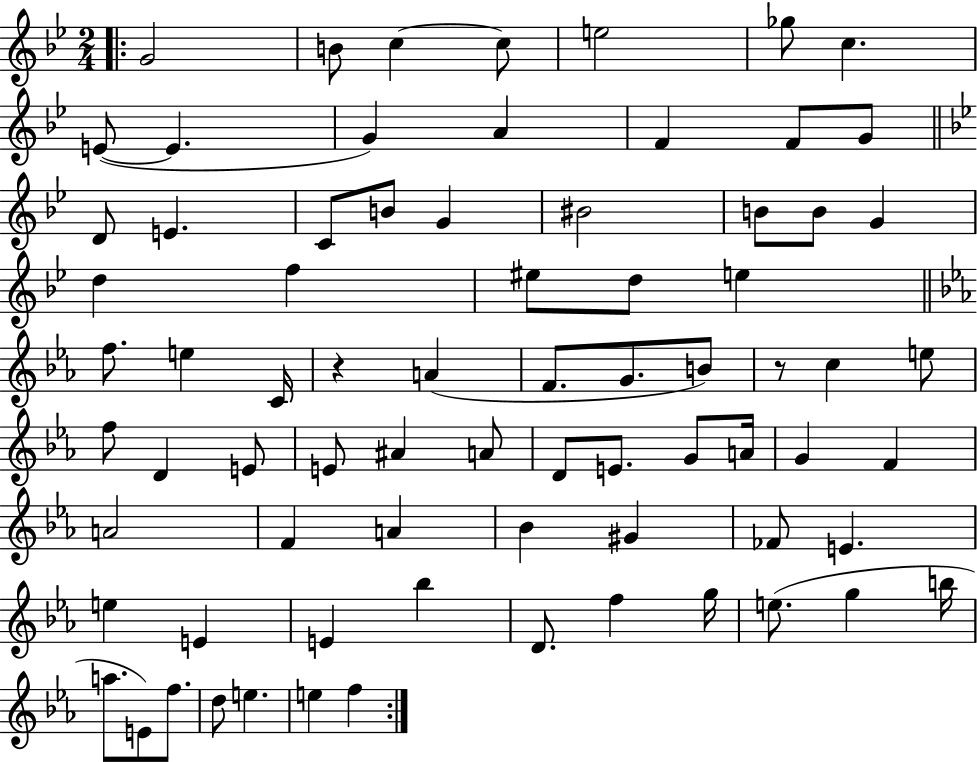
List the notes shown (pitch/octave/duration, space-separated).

G4/h B4/e C5/q C5/e E5/h Gb5/e C5/q. E4/e E4/q. G4/q A4/q F4/q F4/e G4/e D4/e E4/q. C4/e B4/e G4/q B#4/h B4/e B4/e G4/q D5/q F5/q E#5/e D5/e E5/q F5/e. E5/q C4/s R/q A4/q F4/e. G4/e. B4/e R/e C5/q E5/e F5/e D4/q E4/e E4/e A#4/q A4/e D4/e E4/e. G4/e A4/s G4/q F4/q A4/h F4/q A4/q Bb4/q G#4/q Fb4/e E4/q. E5/q E4/q E4/q Bb5/q D4/e. F5/q G5/s E5/e. G5/q B5/s A5/e. E4/e F5/e. D5/e E5/q. E5/q F5/q